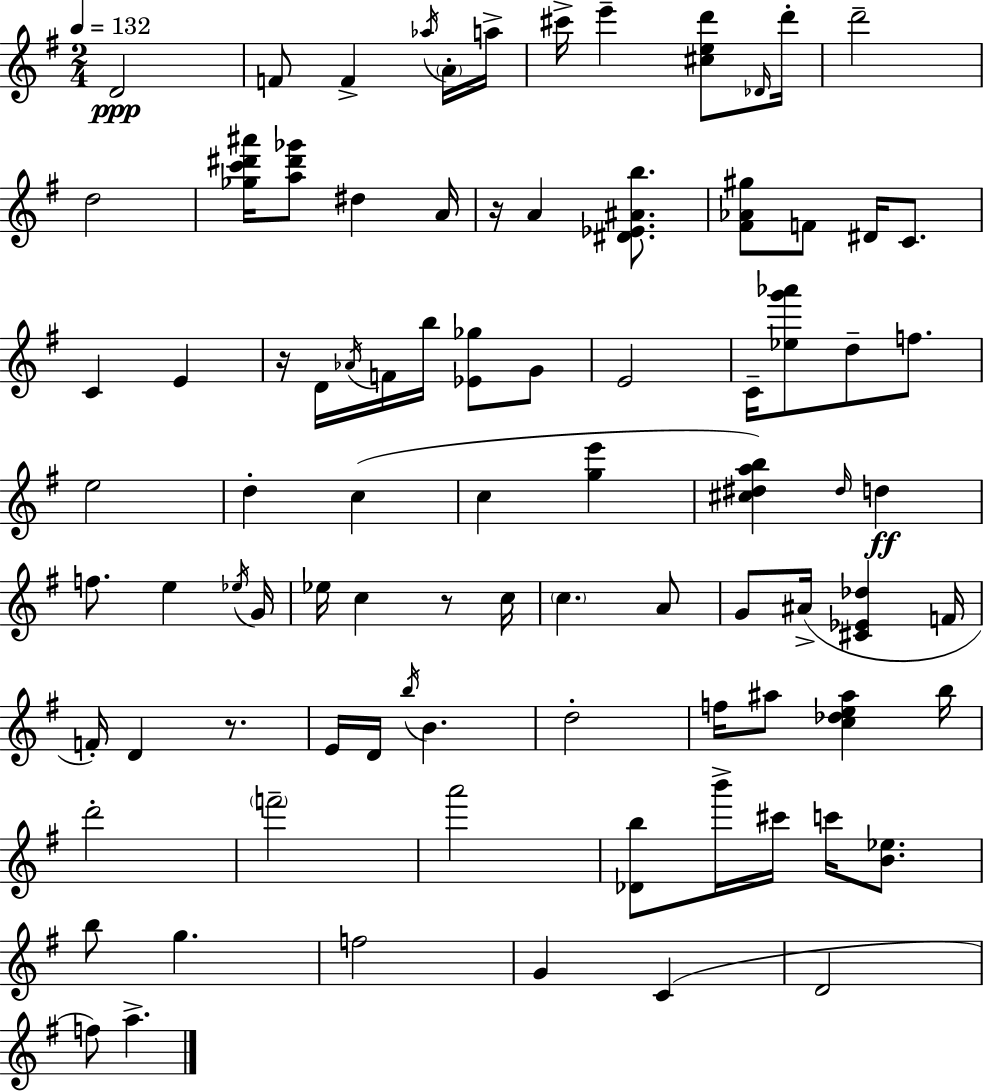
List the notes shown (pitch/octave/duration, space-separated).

D4/h F4/e F4/q {Ab5/s} A4/s A5/s C#6/s E6/q [C#5,E5,D6]/e {Db4/s} D6/s D6/h D5/h [Gb5,C6,D#6,A#6]/s [A5,D#6,Gb6]/e D#5/q A4/s R/s A4/q [D#4,Eb4,A#4,B5]/e. [F#4,Ab4,G#5]/e F4/e D#4/s C4/e. C4/q E4/q R/s D4/s {Ab4/s} F4/s B5/s [Eb4,Gb5]/e G4/e E4/h C4/s [Eb5,G6,Ab6]/e D5/e F5/e. E5/h D5/q C5/q C5/q [G5,E6]/q [C#5,D#5,A5,B5]/q {D#5/s} D5/q F5/e. E5/q {Eb5/s} G4/s Eb5/s C5/q R/e C5/s C5/q. A4/e G4/e A#4/s [C#4,Eb4,Db5]/q F4/s F4/s D4/q R/e. E4/s D4/s {B5/s} B4/q. D5/h F5/s A#5/e [C5,Db5,E5,A#5]/q B5/s D6/h F6/h A6/h [Db4,B5]/e B6/s C#6/s C6/s [B4,Eb5]/e. B5/e G5/q. F5/h G4/q C4/q D4/h F5/e A5/q.